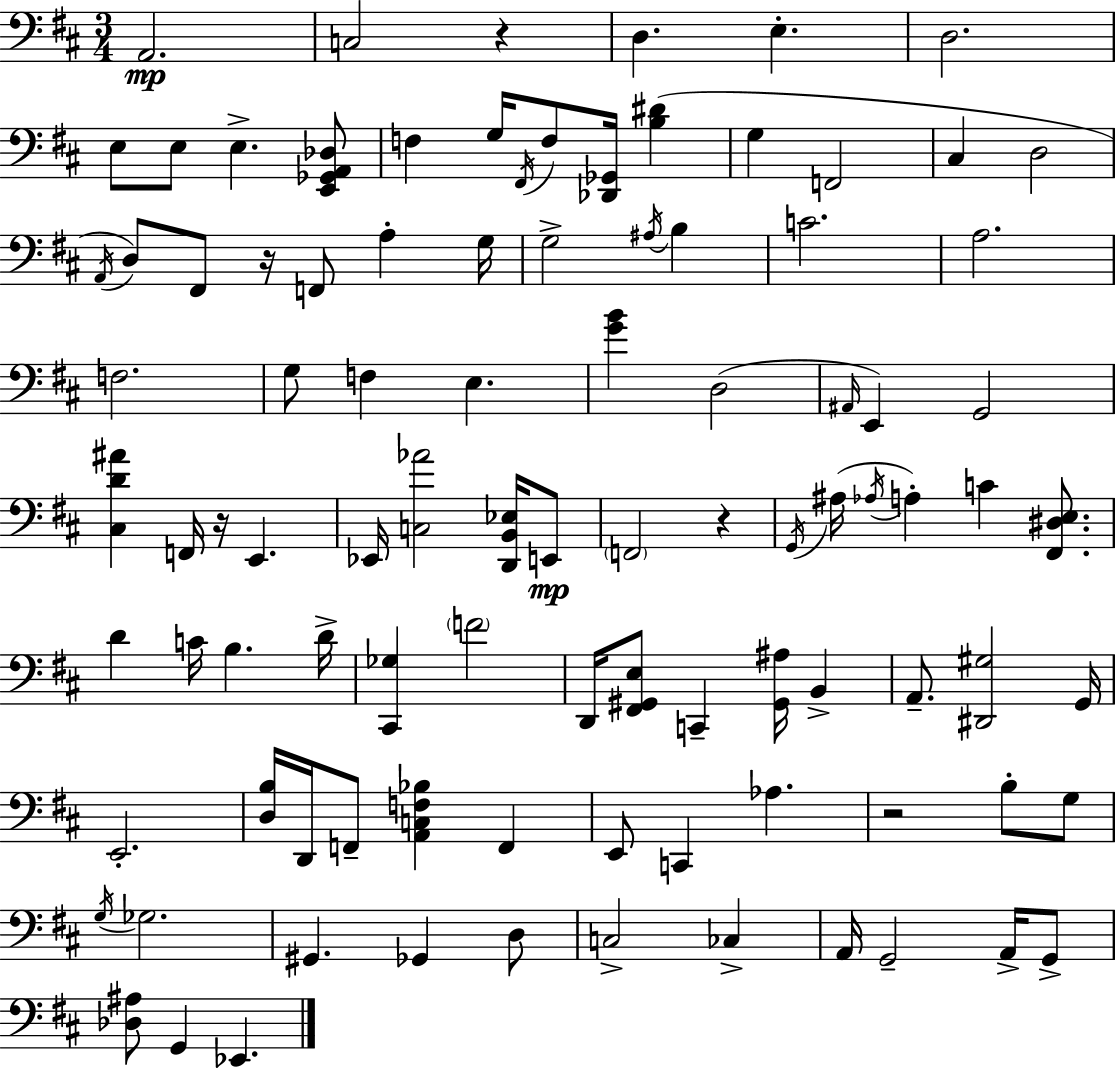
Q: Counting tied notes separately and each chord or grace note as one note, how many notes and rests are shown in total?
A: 97